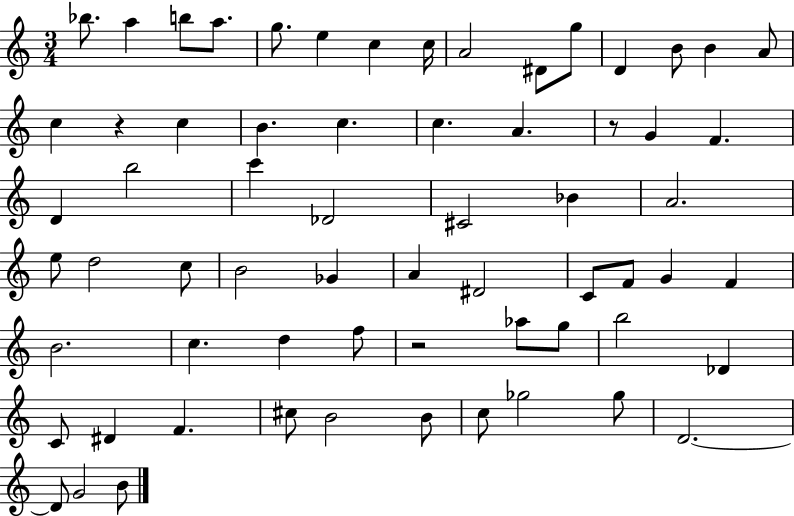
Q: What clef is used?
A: treble